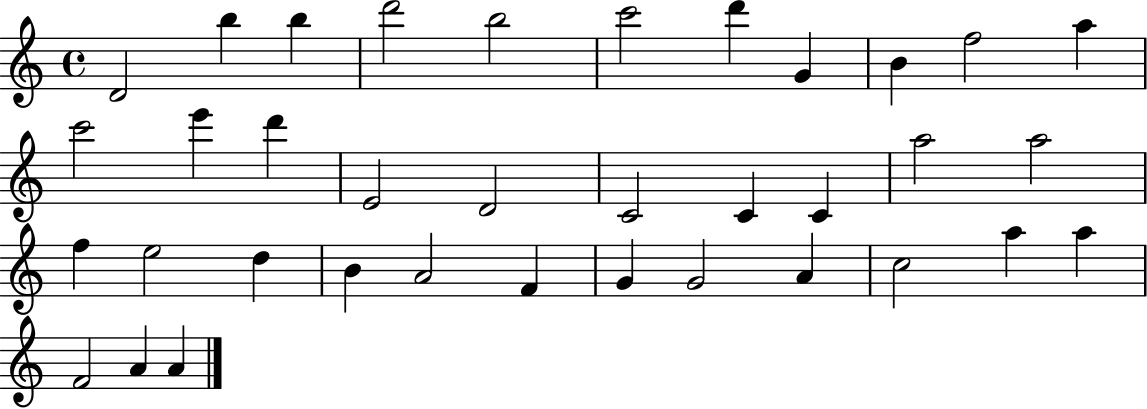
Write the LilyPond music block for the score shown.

{
  \clef treble
  \time 4/4
  \defaultTimeSignature
  \key c \major
  d'2 b''4 b''4 | d'''2 b''2 | c'''2 d'''4 g'4 | b'4 f''2 a''4 | \break c'''2 e'''4 d'''4 | e'2 d'2 | c'2 c'4 c'4 | a''2 a''2 | \break f''4 e''2 d''4 | b'4 a'2 f'4 | g'4 g'2 a'4 | c''2 a''4 a''4 | \break f'2 a'4 a'4 | \bar "|."
}